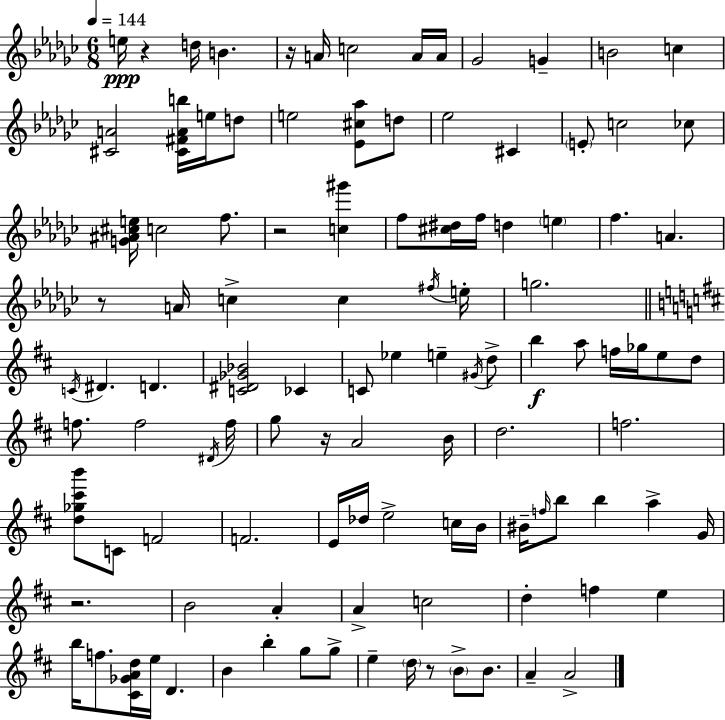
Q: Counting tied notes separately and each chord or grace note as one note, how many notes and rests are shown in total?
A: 109